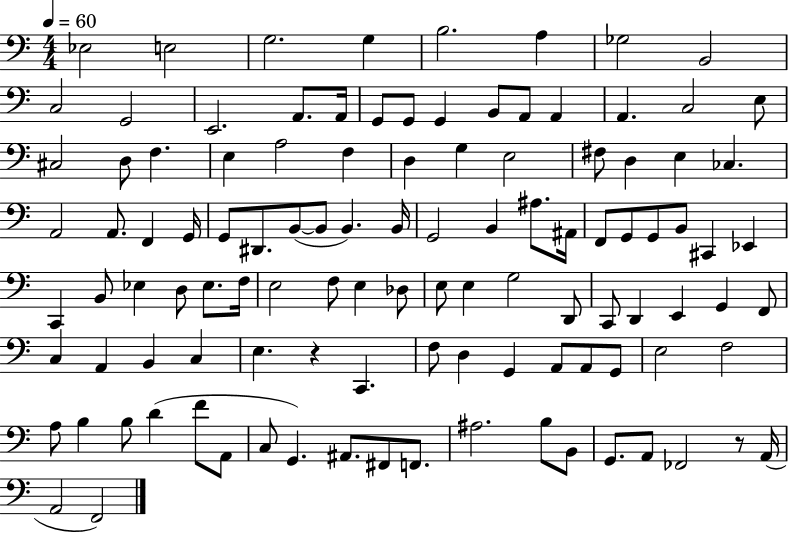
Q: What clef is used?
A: bass